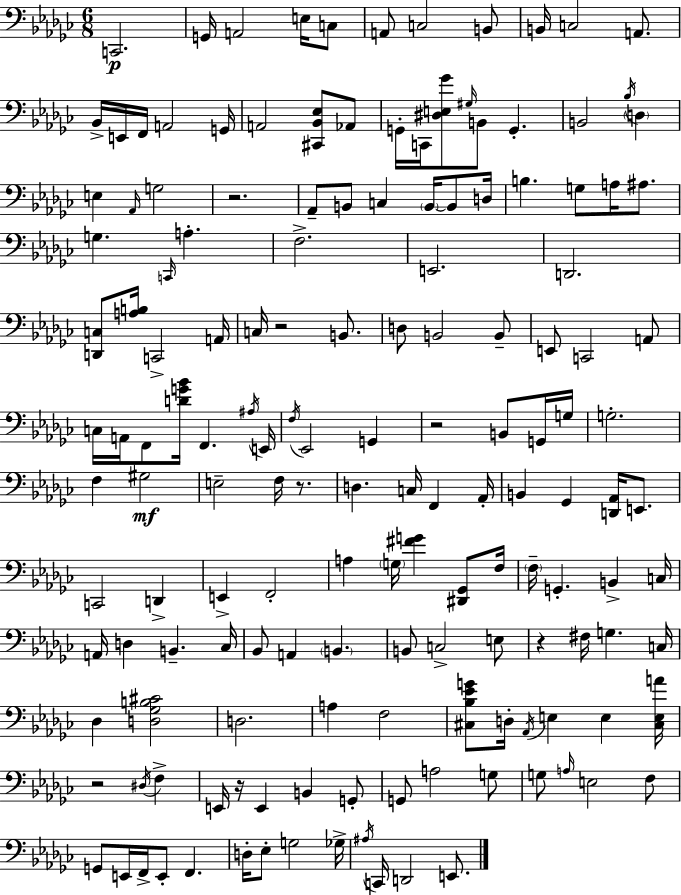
{
  \clef bass
  \numericTimeSignature
  \time 6/8
  \key ees \minor
  c,2.\p | g,16 a,2 e16 c8 | a,8 c2 b,8 | b,16 c2 a,8. | \break bes,16-> e,16 f,16 a,2 g,16 | a,2 <cis, bes, ees>8 aes,8 | g,16-. c,16 <dis e ges'>8 \grace { gis16 } b,8 g,4.-. | b,2 \acciaccatura { bes16 } \parenthesize d4 | \break e4 \grace { aes,16 } g2 | r2. | aes,8-- b,8 c4 \parenthesize b,16~ b,8 d16 | b4. g8 a16 ais8. | \break g4. \grace { c,16 } a4.-. | f2.-> | e,2. | d,2. | \break <d, c>8 <a b>16 c,2-> a,16 | c16 r2 b,8. | d8 b,2 b,8-- | e,8 c,2 a,8 | \break c16 a,16 f,8 <d' g' bes'>16 f,4. \acciaccatura { ais16 } e,16 | \acciaccatura { f16 } ees,2 g,4 | r2 b,8 g,16 g16 | g2.-. | \break f4 gis2\mf | e2-- f16 r8. | d4. c16 f,4 aes,16-. | b,4 ges,4 <d, aes,>16 e,8. | \break c,2 d,4-> | e,4-> f,2-. | a4 \parenthesize g16 <fis' g'>4 <dis, ges,>8 f16 | \parenthesize f16-- g,4.-. b,4-> c16 | \break a,16 d4 b,4.-- ces16 | bes,8 a,4 \parenthesize b,4. | b,8 c2-> e8 | r4 fis16 g4. c16 | \break des4 <d ges b cis'>2 | d2. | a4 f2 | <cis bes ees' g'>8 d16-. \acciaccatura { aes,16 } e4 e4 <cis e a'>16 | \break r2 \acciaccatura { dis16 } f4-> | e,16 r16 e,4 b,4 g,8-. | g,8 a2 g8 | g8 \grace { a16 } e2 f8 | \break g,8 e,16 f,16-> e,8-. f,4. | d16-. ees8-. g2 ges16-> | \acciaccatura { ais16 } c,16 d,2 e,8. | \bar "|."
}